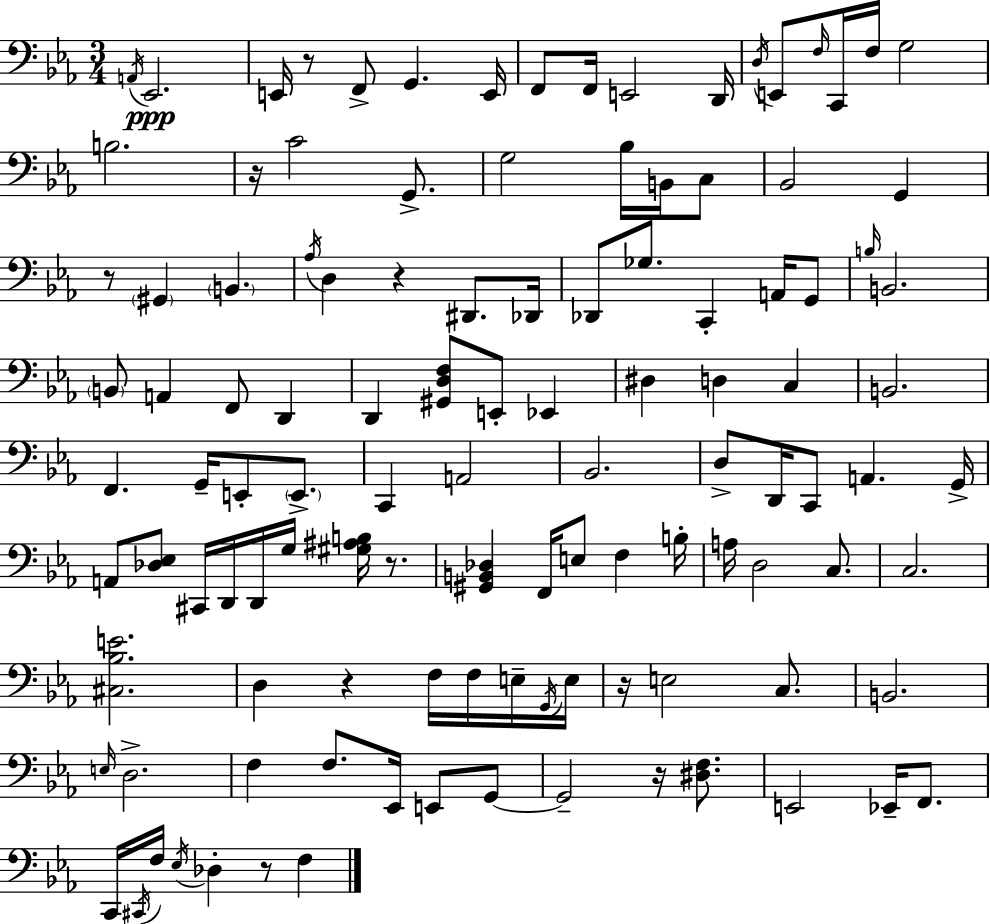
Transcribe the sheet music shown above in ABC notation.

X:1
T:
M:3/4
L:1/8
K:Cm clef=bass
{/=A,,/2} !ppp!E,,6 | =E,,/2 z !accent!F,, G,,3 =E,,/2 | F,, F,,/2 =E,,4 D,,/2 | {/D,/2} =E,, {F,/2} C,,/2 F,/2 G,4 |
=B,6 | z/2 C4 !accent!G,,3/2 | G,4 B,/2 =B,,/2 C, | B,,4 G,,2 |
z ^G,,2 =B,,3 | {/A,/2} D,2 z2 ^D,,3/2 _D,,/2 | _D,, _G,3/2 .C,,2 =A,,/2 =G,, | {=B,/2} =B,,6 |
=B,, =A,,2 F,, D,,2 | D,,2 [^G,,D,F,] .=E,, _E,,2 | ^D,2 =D,2 C,2 | =B,,6 |
F,,3 !tenuto!G,,/2 .=E,, !accent!=E,,3/2 | C,,2 =A,,4 | B,,6 | !accent!D, D,,/2 C,, =A,,3 !accent!G,,/2 |
=A,, [_D,E,] ^C,,/2 =D,,/2 =D,,/2 G,/2 [^G,^A,=B,]/2 z3/2 | [^G,,=B,,_D,]2 F,,/2 =E, F,2 .=B,/2 | =A,/2 D,4 C,3/2 | C,6 |
[^C,B,=E]6 | D,2 z2 F,/2 F,/2 !tenuto!=E,/2 {/G,,/2} =E,/2 | z/2 =E,4 C,3/2 | =B,,6 |
{=E,/2} !accent!D,6 | F,2 F,3/2 E,,/2 =E,, G,,- | !tenuto!G,,4 z/2 [^D,F,]3/2 | =E,,4 !tenuto!_E,,/2 F,,3/2 |
C,,/2 {/^C,,/2} F,/2 {/E,/2} ._D,2 z F,2 |]